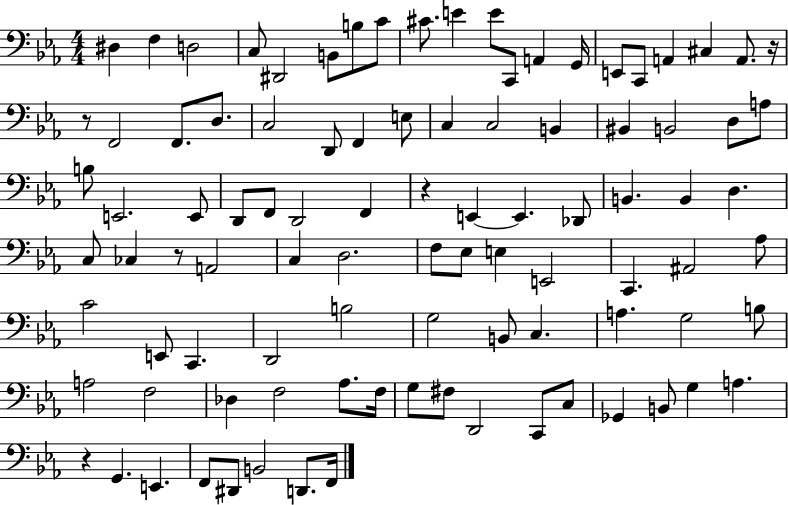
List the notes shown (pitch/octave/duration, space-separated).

D#3/q F3/q D3/h C3/e D#2/h B2/e B3/e C4/e C#4/e. E4/q E4/e C2/e A2/q G2/s E2/e C2/e A2/q C#3/q A2/e. R/s R/e F2/h F2/e. D3/e. C3/h D2/e F2/q E3/e C3/q C3/h B2/q B#2/q B2/h D3/e A3/e B3/e E2/h. E2/e D2/e F2/e D2/h F2/q R/q E2/q E2/q. Db2/e B2/q. B2/q D3/q. C3/e Cb3/q R/e A2/h C3/q D3/h. F3/e Eb3/e E3/q E2/h C2/q. A#2/h Ab3/e C4/h E2/e C2/q. D2/h B3/h G3/h B2/e C3/q. A3/q. G3/h B3/e A3/h F3/h Db3/q F3/h Ab3/e. F3/s G3/e F#3/e D2/h C2/e C3/e Gb2/q B2/e G3/q A3/q. R/q G2/q. E2/q. F2/e D#2/e B2/h D2/e. F2/s